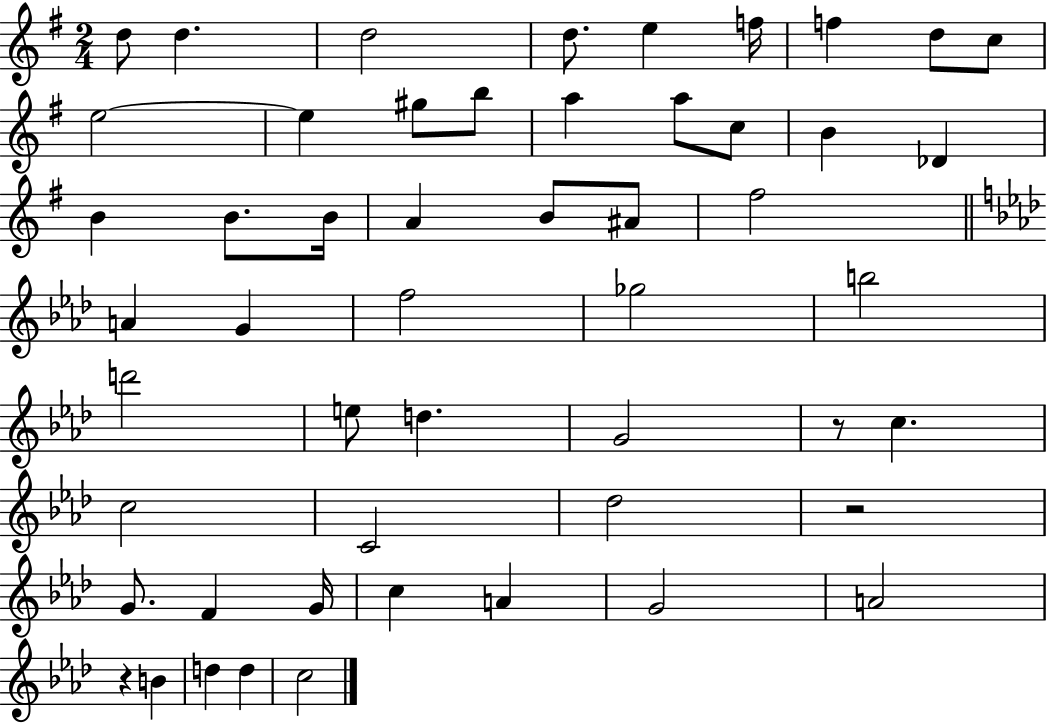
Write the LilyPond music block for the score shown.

{
  \clef treble
  \numericTimeSignature
  \time 2/4
  \key g \major
  d''8 d''4. | d''2 | d''8. e''4 f''16 | f''4 d''8 c''8 | \break e''2~ | e''4 gis''8 b''8 | a''4 a''8 c''8 | b'4 des'4 | \break b'4 b'8. b'16 | a'4 b'8 ais'8 | fis''2 | \bar "||" \break \key aes \major a'4 g'4 | f''2 | ges''2 | b''2 | \break d'''2 | e''8 d''4. | g'2 | r8 c''4. | \break c''2 | c'2 | des''2 | r2 | \break g'8. f'4 g'16 | c''4 a'4 | g'2 | a'2 | \break r4 b'4 | d''4 d''4 | c''2 | \bar "|."
}